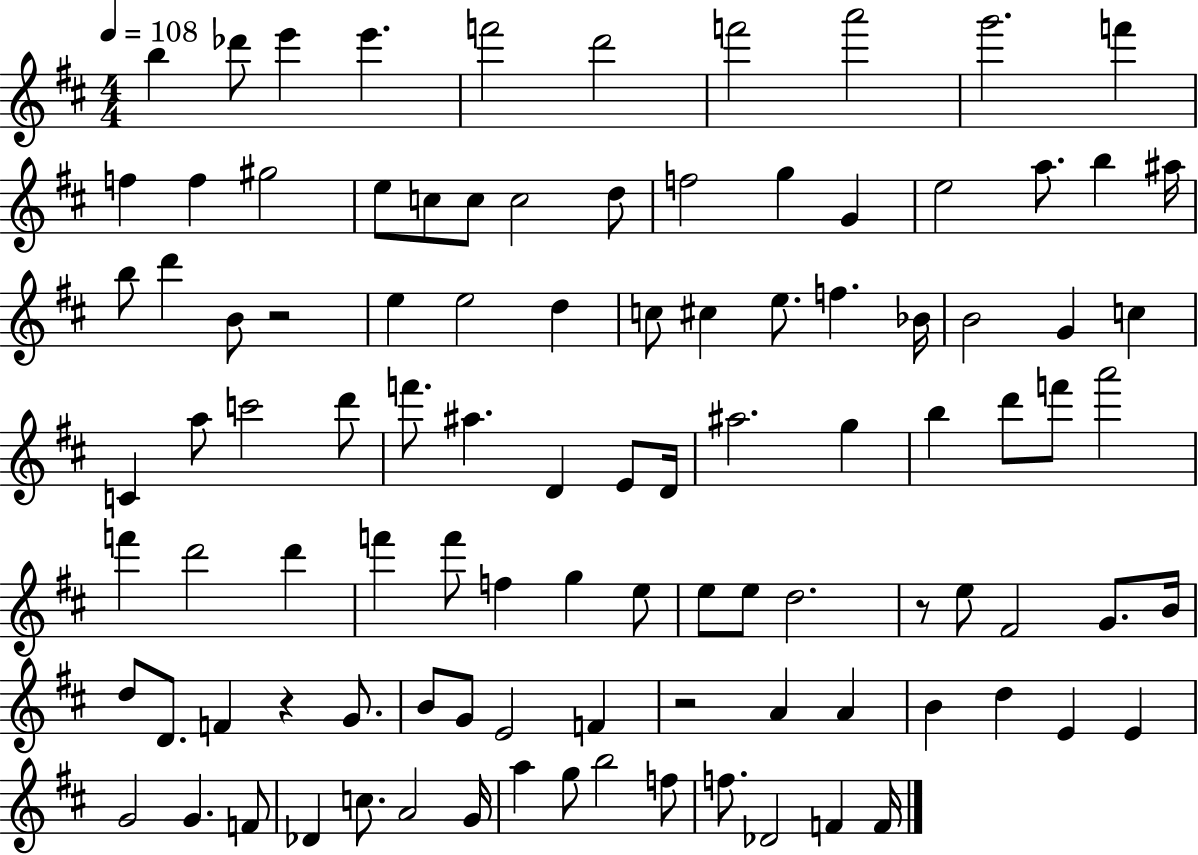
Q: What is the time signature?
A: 4/4